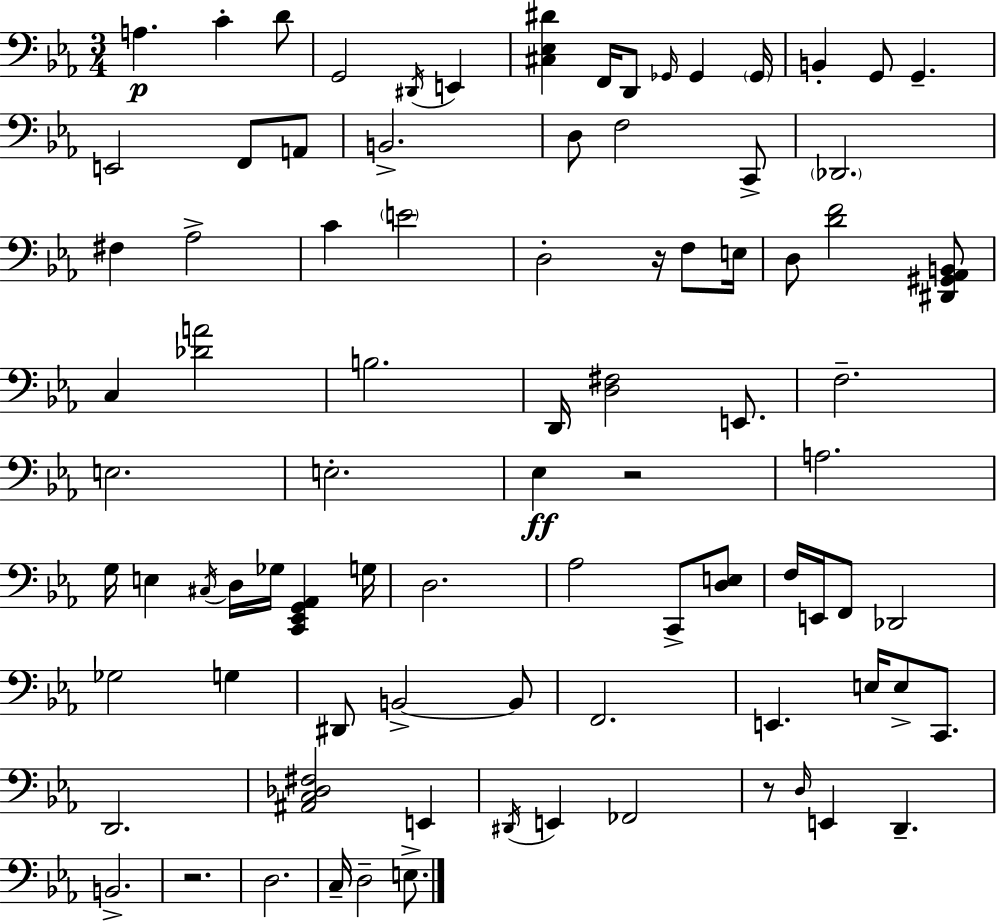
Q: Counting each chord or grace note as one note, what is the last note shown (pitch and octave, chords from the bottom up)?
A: E3